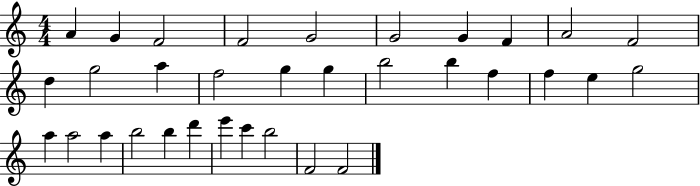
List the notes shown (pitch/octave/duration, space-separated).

A4/q G4/q F4/h F4/h G4/h G4/h G4/q F4/q A4/h F4/h D5/q G5/h A5/q F5/h G5/q G5/q B5/h B5/q F5/q F5/q E5/q G5/h A5/q A5/h A5/q B5/h B5/q D6/q E6/q C6/q B5/h F4/h F4/h